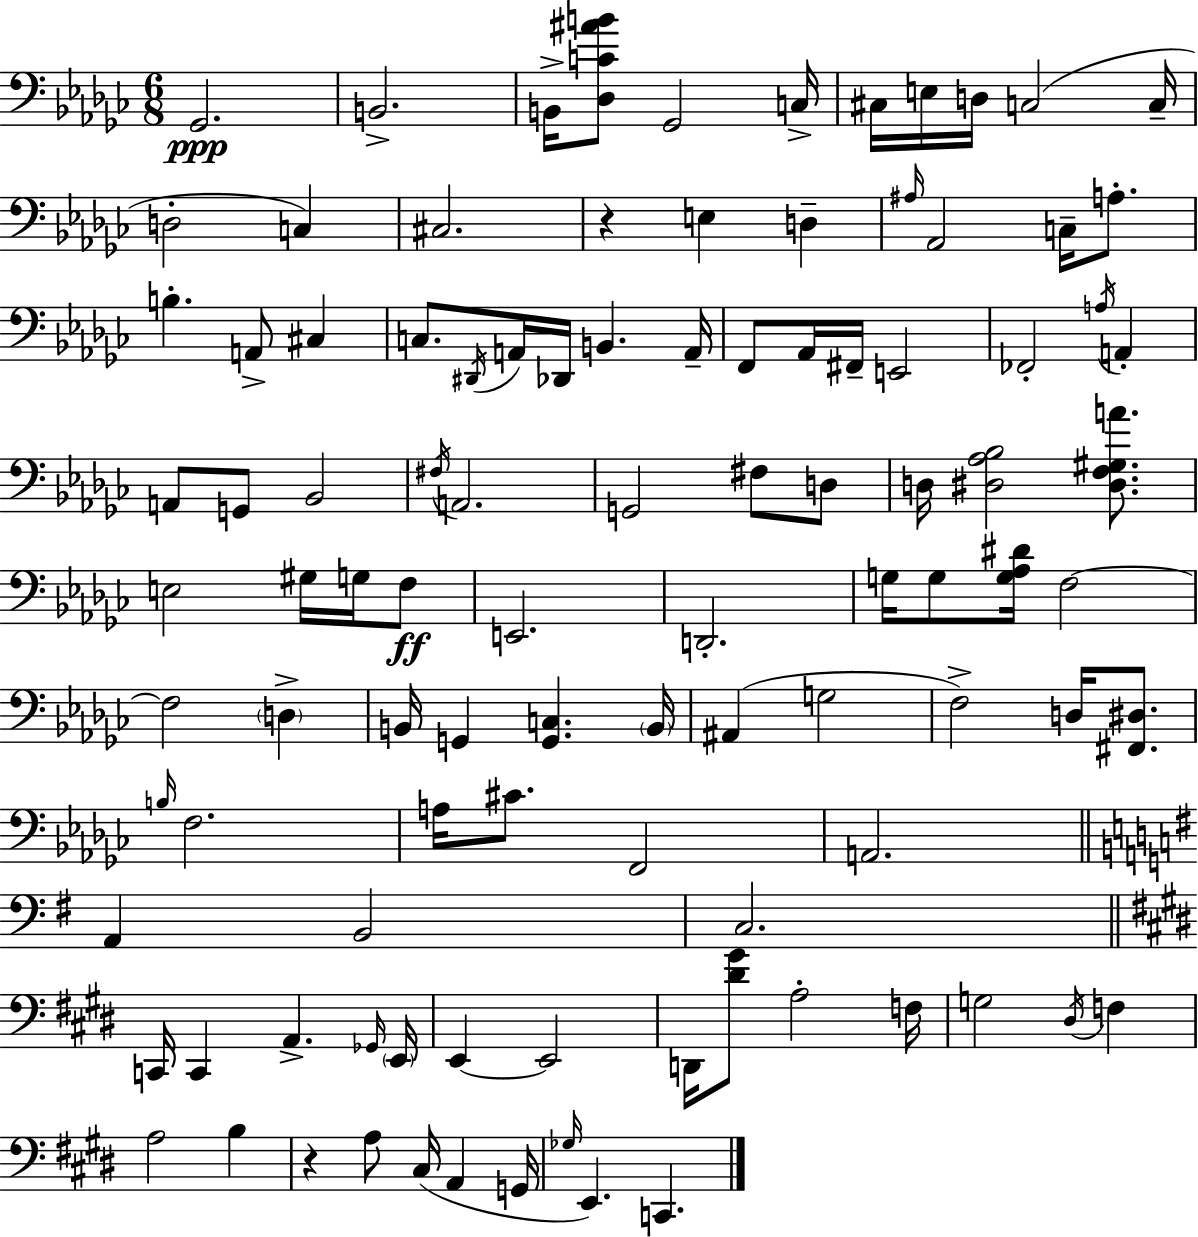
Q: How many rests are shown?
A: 2